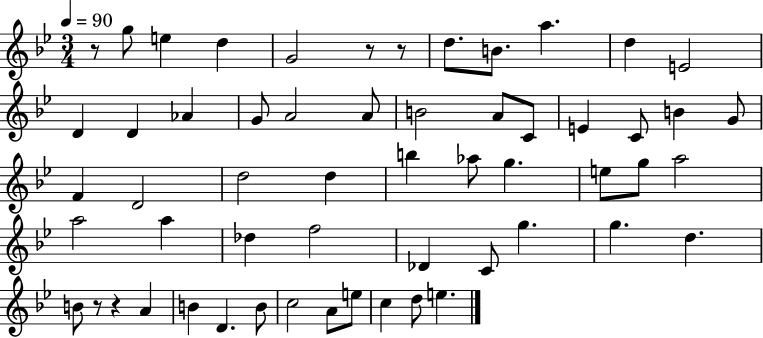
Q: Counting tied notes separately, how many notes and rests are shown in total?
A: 57